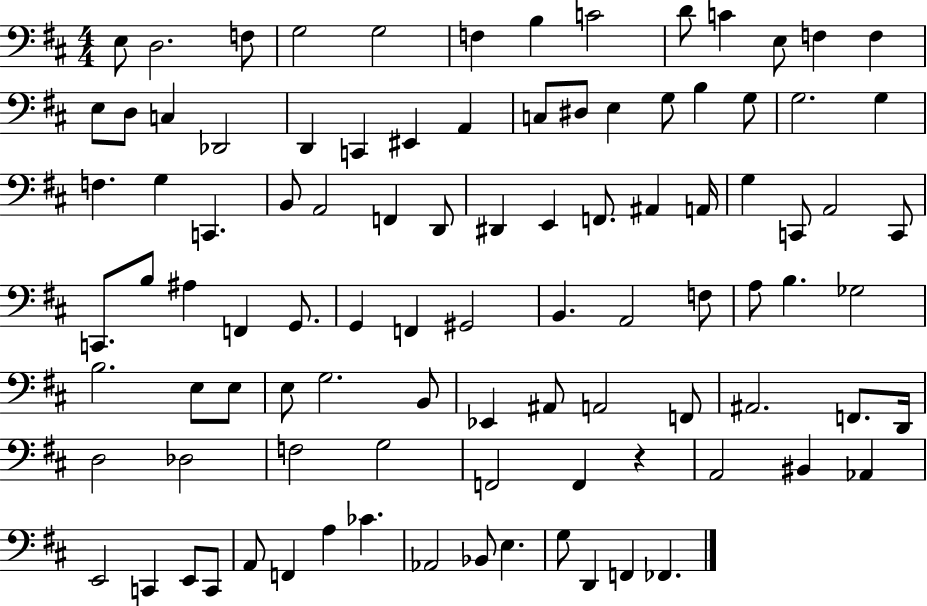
{
  \clef bass
  \numericTimeSignature
  \time 4/4
  \key d \major
  e8 d2. f8 | g2 g2 | f4 b4 c'2 | d'8 c'4 e8 f4 f4 | \break e8 d8 c4 des,2 | d,4 c,4 eis,4 a,4 | c8 dis8 e4 g8 b4 g8 | g2. g4 | \break f4. g4 c,4. | b,8 a,2 f,4 d,8 | dis,4 e,4 f,8. ais,4 a,16 | g4 c,8 a,2 c,8 | \break c,8. b8 ais4 f,4 g,8. | g,4 f,4 gis,2 | b,4. a,2 f8 | a8 b4. ges2 | \break b2. e8 e8 | e8 g2. b,8 | ees,4 ais,8 a,2 f,8 | ais,2. f,8. d,16 | \break d2 des2 | f2 g2 | f,2 f,4 r4 | a,2 bis,4 aes,4 | \break e,2 c,4 e,8 c,8 | a,8 f,4 a4 ces'4. | aes,2 bes,8 e4. | g8 d,4 f,4 fes,4. | \break \bar "|."
}